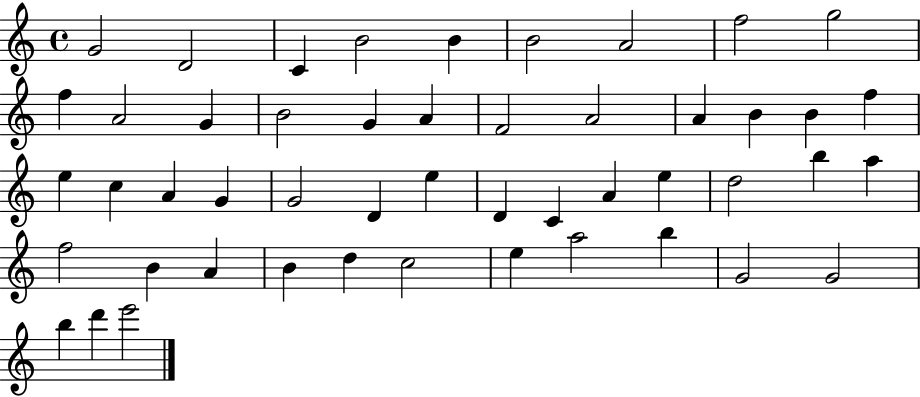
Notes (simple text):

G4/h D4/h C4/q B4/h B4/q B4/h A4/h F5/h G5/h F5/q A4/h G4/q B4/h G4/q A4/q F4/h A4/h A4/q B4/q B4/q F5/q E5/q C5/q A4/q G4/q G4/h D4/q E5/q D4/q C4/q A4/q E5/q D5/h B5/q A5/q F5/h B4/q A4/q B4/q D5/q C5/h E5/q A5/h B5/q G4/h G4/h B5/q D6/q E6/h